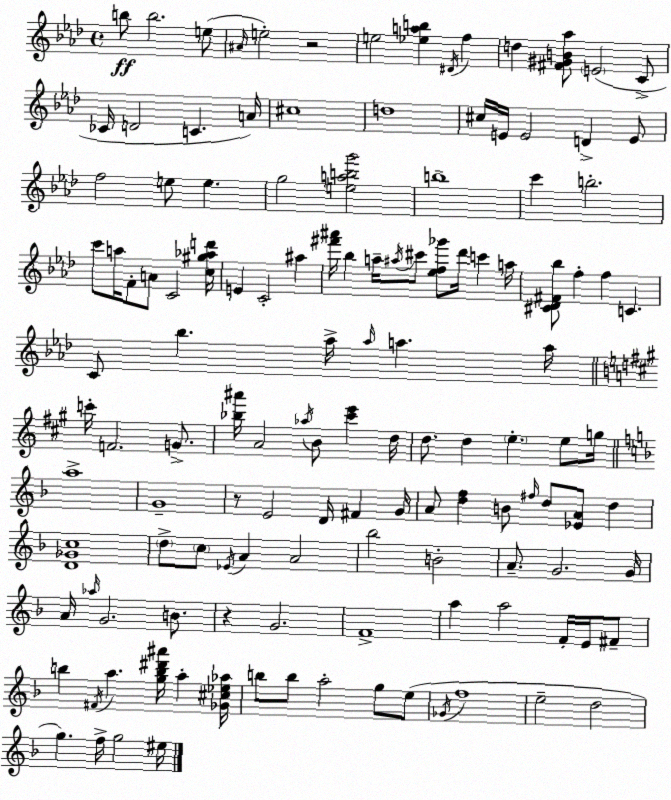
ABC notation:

X:1
T:
M:C
L:1/8
K:Ab
!ff!=b =b6 (=e | {^A/2} .=e4) z4 | =e4 [_e=a=b]2 {/^D/2} f2 | =d2 [^F^G=Ba] (=E4 !accent!C |
_C/2 =D4 =C3 =A/2) | ^c8 | =d8 | ^c/2 =E/2 =E4 !accent!=D2 =E |
f4 =e =e3 | g4 [=e=a=bg']4 | !tenuto!=b8 | c'2 .=b6 |
c' =a/2 .F =A C4 [c^g_a=d']/2 | =E2 .C4 ^a2 | [^f'^a']/2 b2 !tenuto!=a/2 {/^a/2} ^c' [e=f_g'] d'/2 =c'2 =a/2 | [^CD^Fb] .=f2 =f2 =C3 |
C b3 !accent!a/2 {a/2} =a3 =a/2 ||
K:A
.=c'/2 =F6 !accent!=G3/2 | [_b^a']/2 =A4 {/_a/2} =B [c'e']2 d/2 | d3/2 d2 .e3 e =g/2 ||
K:Dm
!accent!a8 | !tenuto!G8 | z E4 D/2 ^F2 G/2 | A [df]2 =B {^f/2} d [_EA] d2 |
[D_Gc]8 | !accent!d c {/_E/2} A2 A4 | b4 .=B4 | !tenuto!A3/2 G6 G/2 |
A/2 {_a/2} G6 =B3/2 | z2 G6 | !accent!F8 | a2 a4 .F/2 E/2 !tenuto!^F |
=b2 {/^F/2} a3 [g=b^d'^a']/2 .=a2 [_G^c_e_a]/2 | =b =b .a4 g (e | {/_G/2} f8 | !tenuto!e4 d4 |
g3) !accent!f/2 g4 ^e/2 |]